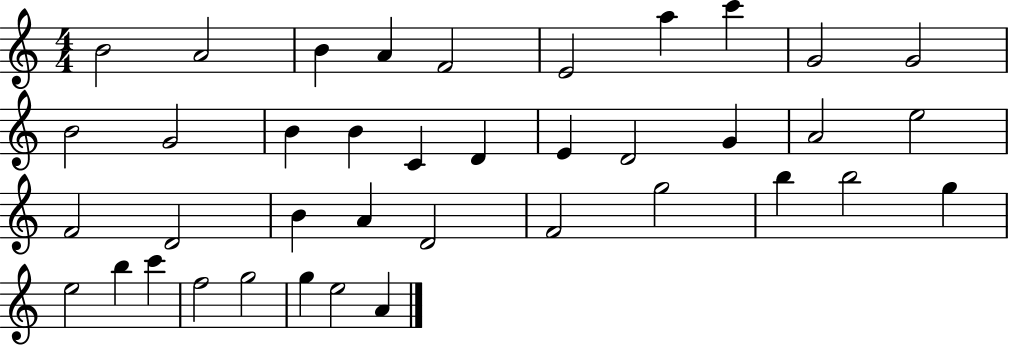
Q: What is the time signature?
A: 4/4